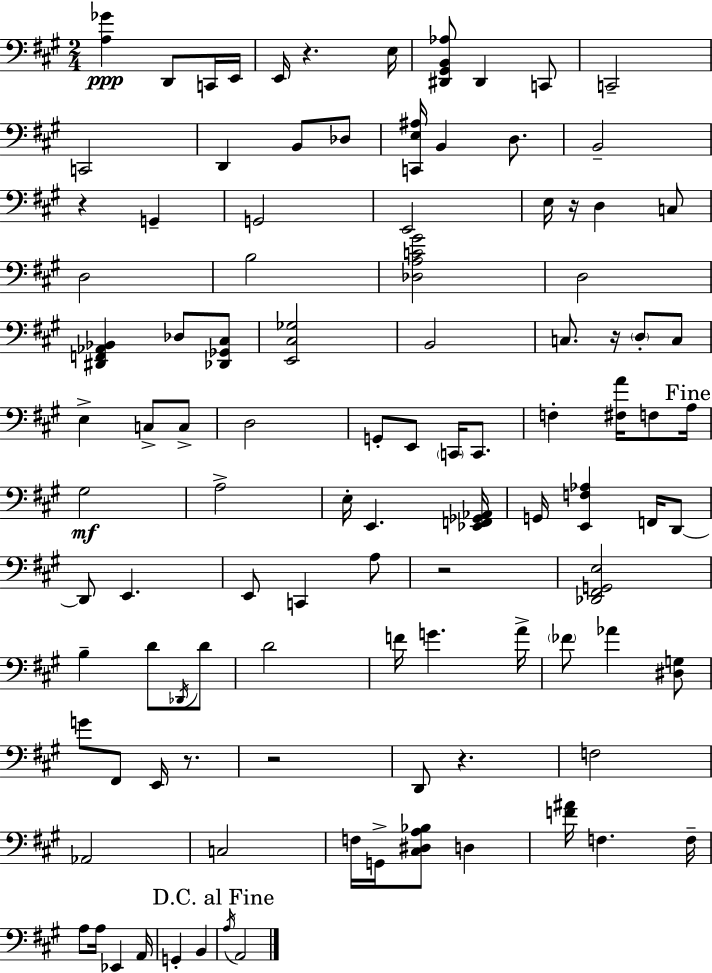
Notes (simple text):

[A3,Gb4]/q D2/e C2/s E2/s E2/s R/q. E3/s [D#2,G#2,B2,Ab3]/e D#2/q C2/e C2/h C2/h D2/q B2/e Db3/e [C2,E3,A#3]/s B2/q D3/e. B2/h R/q G2/q G2/h E2/h E3/s R/s D3/q C3/e D3/h B3/h [Db3,A3,C4,G#4]/h D3/h [D#2,F2,Ab2,Bb2]/q Db3/e [Db2,Gb2,C#3]/e [E2,C#3,Gb3]/h B2/h C3/e. R/s D3/e C3/e E3/q C3/e C3/e D3/h G2/e E2/e C2/s C2/e. F3/q [F#3,A4]/s F3/e A3/s G#3/h A3/h E3/s E2/q. [Eb2,F2,Gb2,Ab2]/s G2/s [E2,F3,Ab3]/q F2/s D2/e D2/e E2/q. E2/e C2/q A3/e R/h [Db2,F#2,G2,E3]/h B3/q D4/e {Db2/s} D4/e D4/h F4/s G4/q. A4/s Fb4/e Ab4/q [D#3,G3]/e G4/e F#2/e E2/s R/e. R/h D2/e R/q. F3/h Ab2/h C3/h F3/s G2/s [C#3,D#3,A3,Bb3]/e D3/q [F4,A#4]/s F3/q. F3/s A3/e A3/s Eb2/q A2/s G2/q B2/q {A3/s} A2/h